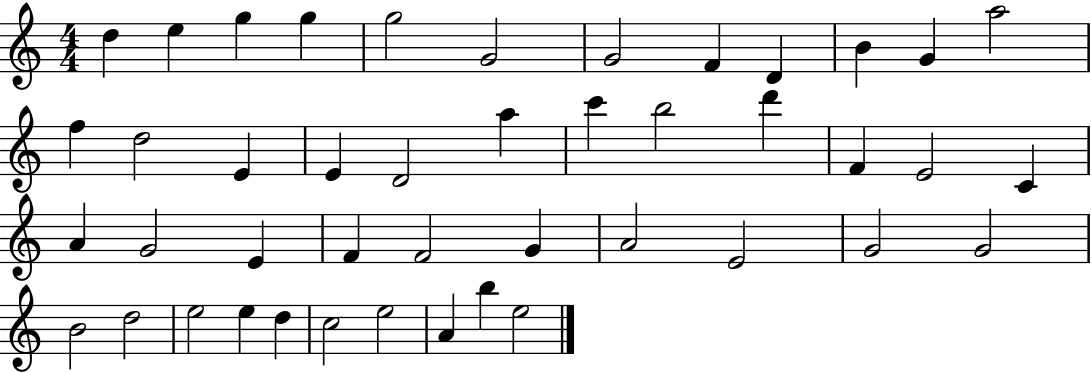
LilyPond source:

{
  \clef treble
  \numericTimeSignature
  \time 4/4
  \key c \major
  d''4 e''4 g''4 g''4 | g''2 g'2 | g'2 f'4 d'4 | b'4 g'4 a''2 | \break f''4 d''2 e'4 | e'4 d'2 a''4 | c'''4 b''2 d'''4 | f'4 e'2 c'4 | \break a'4 g'2 e'4 | f'4 f'2 g'4 | a'2 e'2 | g'2 g'2 | \break b'2 d''2 | e''2 e''4 d''4 | c''2 e''2 | a'4 b''4 e''2 | \break \bar "|."
}